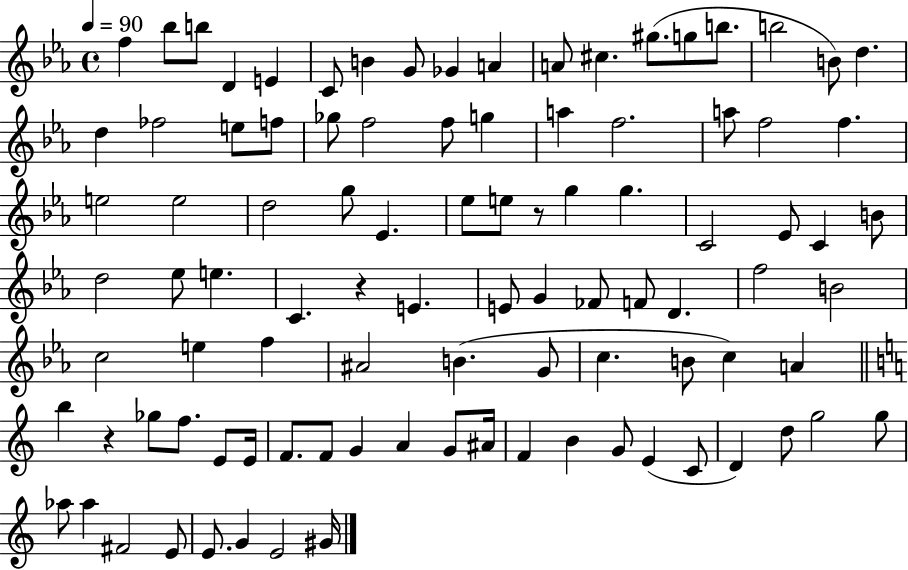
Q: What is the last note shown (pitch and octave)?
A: G#4